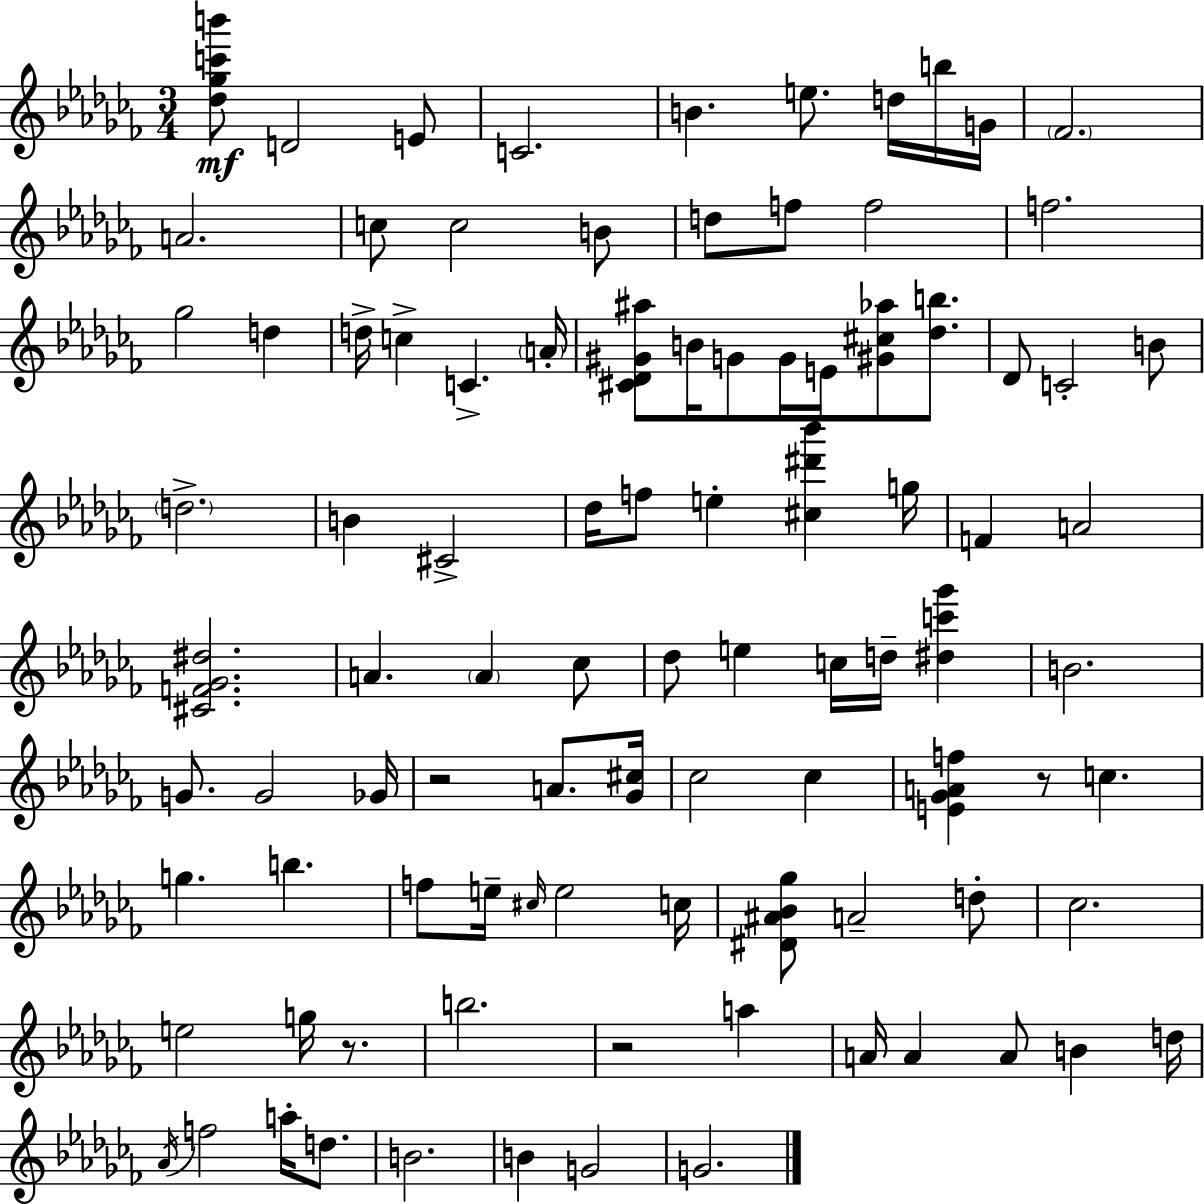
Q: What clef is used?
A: treble